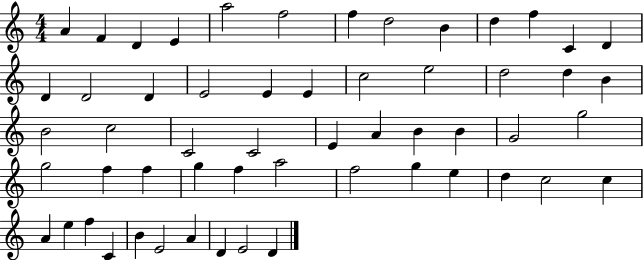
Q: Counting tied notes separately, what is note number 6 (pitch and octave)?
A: F5